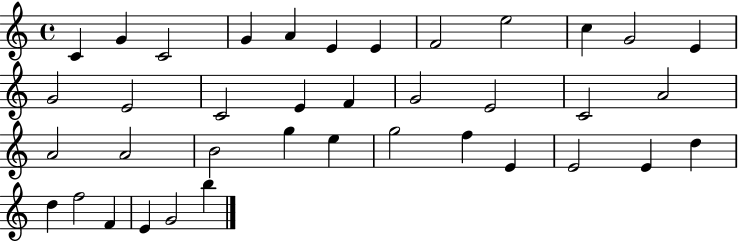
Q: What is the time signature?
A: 4/4